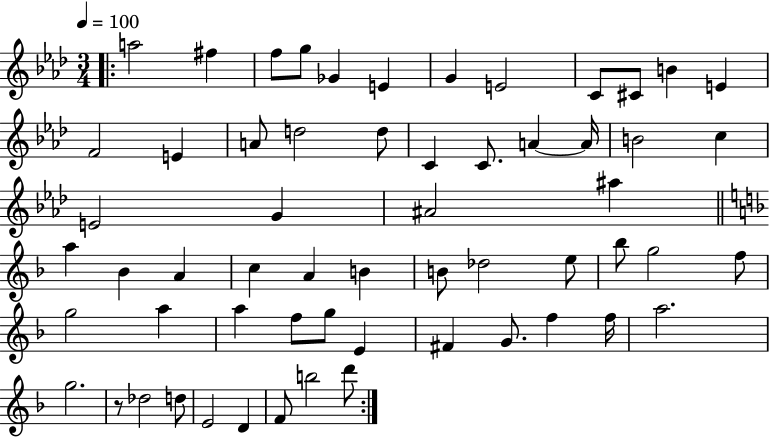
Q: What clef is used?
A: treble